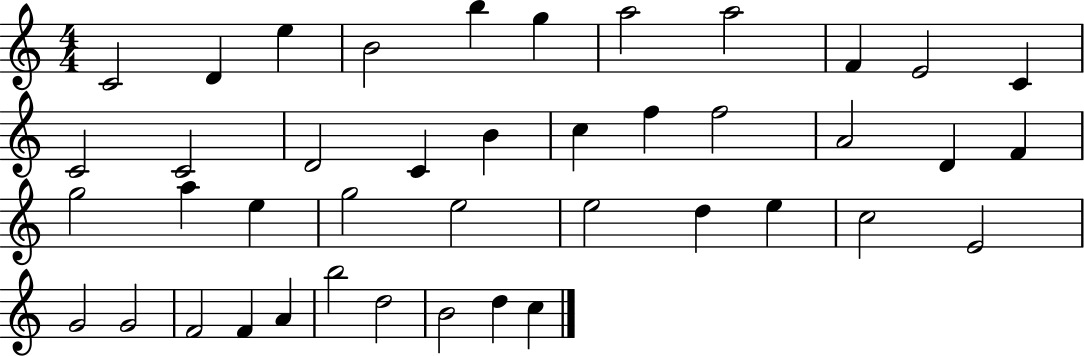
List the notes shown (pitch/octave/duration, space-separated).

C4/h D4/q E5/q B4/h B5/q G5/q A5/h A5/h F4/q E4/h C4/q C4/h C4/h D4/h C4/q B4/q C5/q F5/q F5/h A4/h D4/q F4/q G5/h A5/q E5/q G5/h E5/h E5/h D5/q E5/q C5/h E4/h G4/h G4/h F4/h F4/q A4/q B5/h D5/h B4/h D5/q C5/q